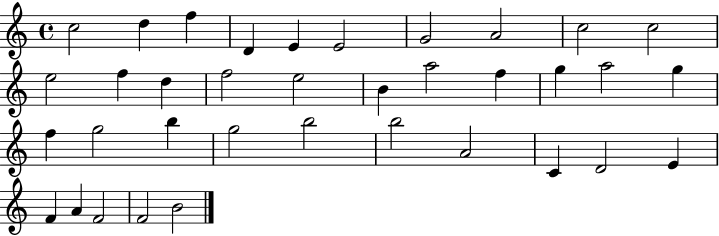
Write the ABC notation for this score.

X:1
T:
M:C
L:1/8
K:C
c4 d2 f2 | D2 E2 E4 | G4 A4 | c4 c4 |
e4 f2 d2 | f4 e4 | B2 a4 f2 | g2 a4 g2 |
f2 g4 b2 | g4 b4 | b4 A4 | C2 D4 E2 |
F2 A2 F4 | F4 B4 |]